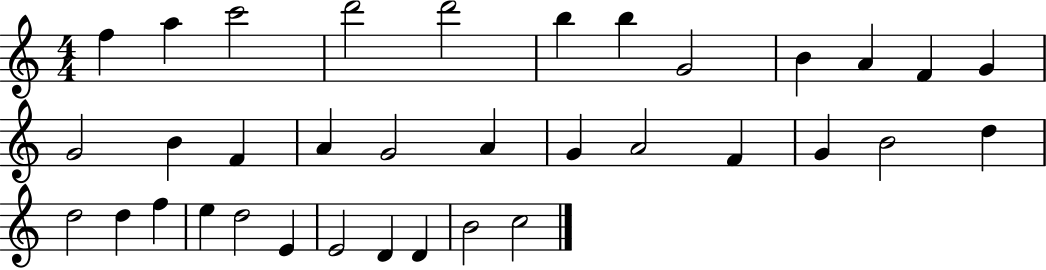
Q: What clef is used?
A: treble